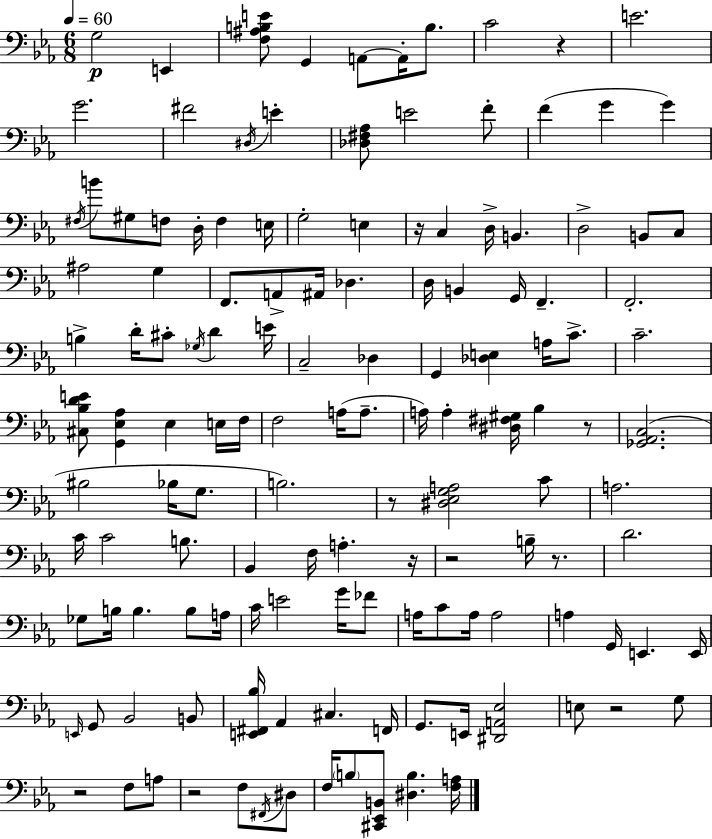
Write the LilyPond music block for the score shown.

{
  \clef bass
  \numericTimeSignature
  \time 6/8
  \key c \minor
  \tempo 4 = 60
  g2\p e,4 | <f ais b e'>8 g,4 a,8~ a,16-. b8. | c'2 r4 | e'2. | \break g'2. | fis'2 \acciaccatura { dis16 } e'4-. | <des fis aes>8 e'2 f'8-. | f'4( g'4 g'4) | \break \acciaccatura { fis16 } b'8 gis8 f8 d16-. f4 e16 | g2-. e4 | r16 c4 d16-> b,4. | d2-> b,8 c8 | \break ais2 g4 | f,8. a,8-> ais,16 des4. | d16 b,4 g,16 f,4.-- | f,2.-. | \break b4-> d'16-. cis'8-. \acciaccatura { ges16 } d'4 e'16 | c2-- des4 | g,4 <des e>4 a16 c'8.-> | c'2.-- | \break <cis bes d' e'>8 <g, ees aes>4 ees4 e16 f16 | f2 a16( a8.-- | a16) a4-. <dis fis gis>16 bes4 r8 | <ges, aes, c>2.( | \break bis2 bes16 g8. | b2.) | r8 <dis ees g a>2 c'8 | a2. | \break c'16 c'2 b8. | bes,4 f16 a4.-. r16 | r2 b16-- r8. | d'2. | \break ges8 b16 b4. b8 a16 | c'16 e'2 g'16 fes'8 | a16 c'8 a16 a2 | a4 g,16 e,4. e,16 | \break \grace { e,16 } g,8 bes,2 b,8 | <e, fis, bes>16 aes,4 cis4. f,16 | g,8. e,16 <dis, a, ees>2 | e8 r2 g8 | \break r2 f8 a8 | r2 f8 \acciaccatura { fis,16 } dis8 | f16 \parenthesize b8 <cis, ees, b,>8 <dis b>4. <f a>16 | \bar "|."
}